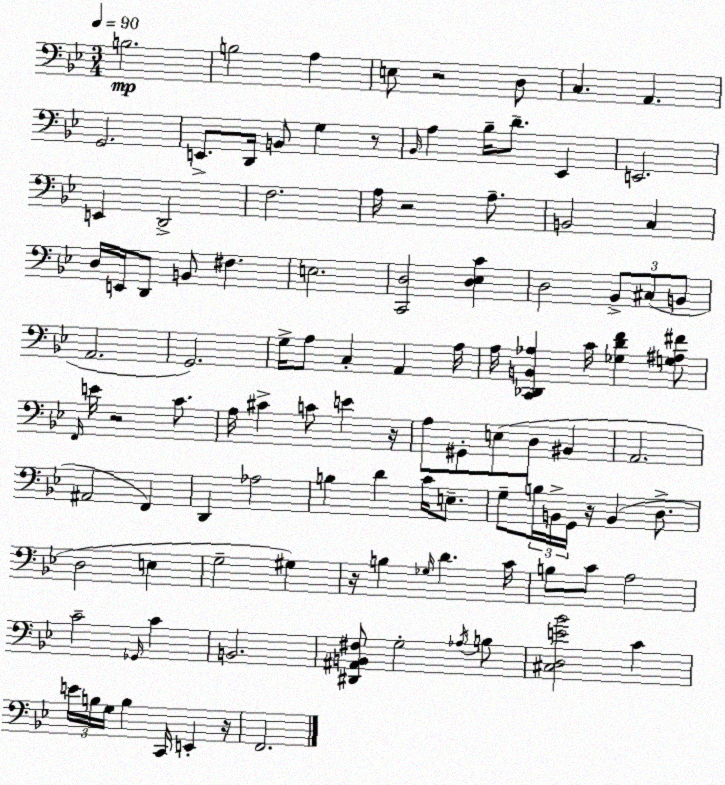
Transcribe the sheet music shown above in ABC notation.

X:1
T:
M:3/4
L:1/8
Q:1/4=90
K:Bb clef=bass
!mp!=B,6 | =B,4 A,2 | =E, z4 D, | C,3 A,,3 |
G,,6 | !accent!=E,,3/2 D,,/2 =B,, G,2 z | {B,,/2} A,2 !tenuto!B,/2 !tenuto!D3/2 E,,2 | =E,,6 |
=E,,2 !accent!D,,4 | F,6 | A,/2 z4 !tenuto!A,3/2 | =B,,4 C,2 |
D,/2 =E,,/2 D,, =B,, ^F,3 | =E,6 | [C,,D,]4 [D,E,C]2 | D,4 (3!accent!B,, (^C, =B,, |
A,,6 | G,,6) | !accent!G,/2 A, .C,2 A,,2 A,/2 | A,/2 [C,,_D,,=B,,_A,]2 C/2 [_G,=DF]2 [=G,^A,^F] |
{F,,/2} =E/2 z4 C3/2 | A,/2 !accent!^C2 =C =E2 z/2 | A, .^G,, (=E, D, ^B,,2 | A,,6 |
^A,,4 F,,2) | D,,2 _A,4 | =B,2 D2 C/2 !tenuto!=E,3/2 | !tenuto!G, (3=B,/2 !accent!=B,,/2 G,,/2 z/2 (=B,,2 !accent!D,3/2 |
D,4 =E,2 | !tenuto!G,4 ^G,2) | z/2 =B,2 {_G,/2} D3 C/2 | =B, C A,4 |
!tenuto!C4 {_G,,/2} C2 | =B,,6 | [^D,,^A,,=B,,^F,] .G,4 {/_A,/2} =B, | [^C,D,=EB]4 =C2 |
(3=E/2 =B,/2 G,/2 =B,2 C,,/2 .=E,,2 z/2 | F,,6 |]